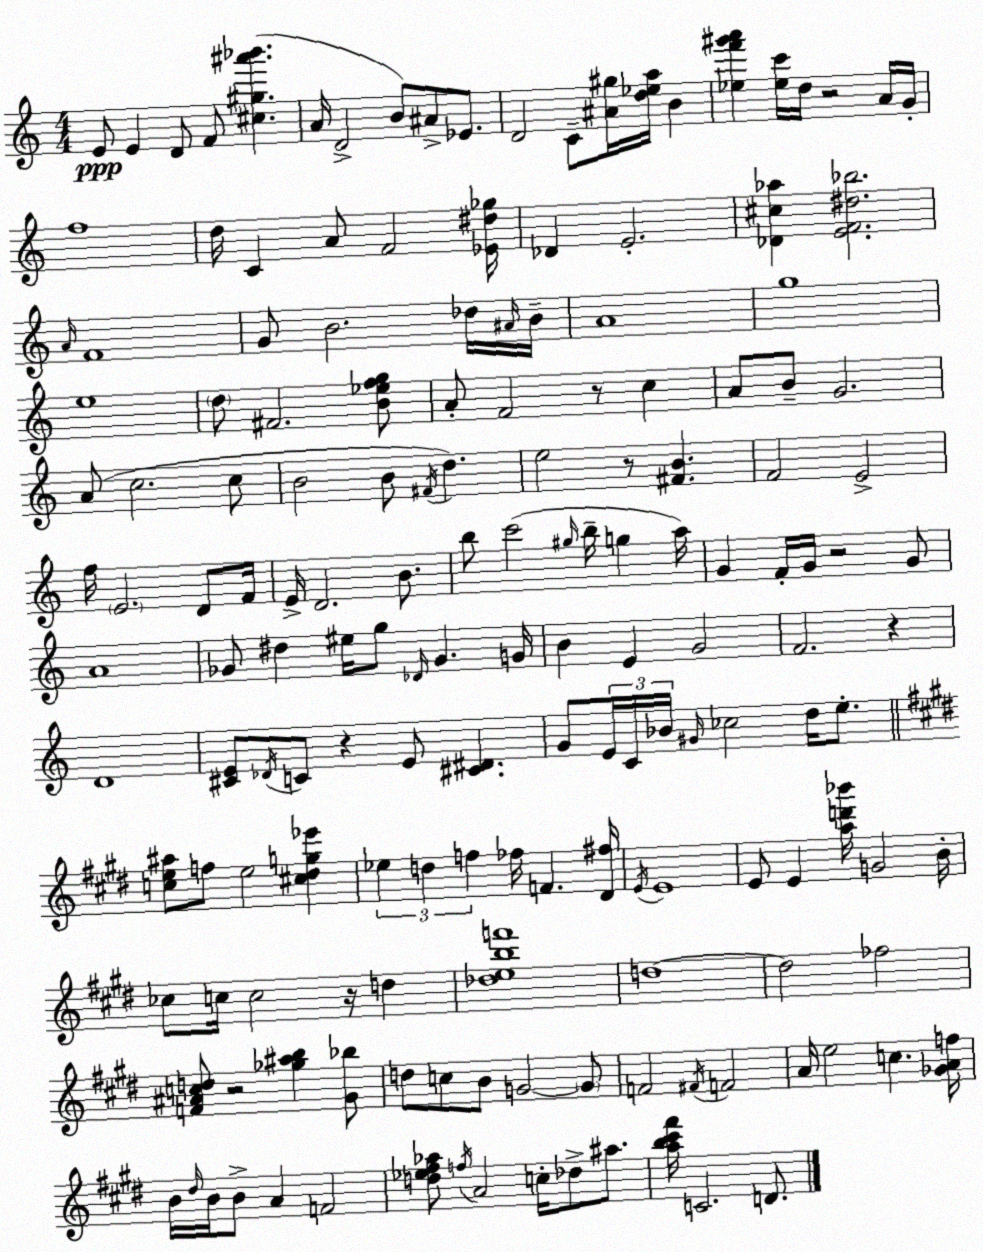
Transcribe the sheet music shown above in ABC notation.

X:1
T:
M:4/4
L:1/8
K:C
!ppp!E E2 D F ([^c^g^a'_b']3 | A/2 !accent!D4 B) !accent!^A _E3/2 | D4 !tenuto!C [^A^g]/2 [d_e=a]/2 B2 | [_ef'^g'a']2 [_ec']/2 d/2 z4 A/2 .=G/2 |
f8 | d/2 C2 A F4 [_E^d_g]/2 | _D2 .E6 | [_D^c_a]2 [EF^d_b]6 |
{A/2} F8 | G B6 _d/2 {^A/2} !tenuto!B/2 | A8 | g8 |
e8 | d ^F6 [B_e=fg] | .A F4 z c2 | A !tenuto!B G6 |
(A c6 c | B4 B {/^F/2} d3) | e4 z [^FB]3 | F4 !accent!E4 |
f/2 E6 D F/2 | !accent!E/2 D6 B3/2 | b (c'4 {^g/2} !tenuto!b/2 =g2 a/2) | G2 .F/2 G/2 z4 G |
A8 | _G ^d2 ^e/2 =g {_D/2} _G3 =G/2 | B2 E2 G4 | F6 z2 |
D8 | [^CE] {/_D/2} =C z2 E [^C^D]3 | G (3E/2 C/2 _B/2 {^G/2} _c4 d/2 .e3/2 ||
K:E
[=ce^a] =f e4 [^cd=g_e']2 | (3_e2 =d2 =f2 _f/2 =F3 [^D^f]/2 | {/E/2} E8 | E E2 [a=d'_b']/2 =G4 .=B/2 |
_c =c/2 =c4 z/2 =d2 | [_deb=f']8 | =d8- | =d4 _f4 |
[=F^A=c=d] z4 [_g^ab]2 [^G_b] | =d =c B =G4- =G | =F4 {/^F/2} =F4 | A/2 e4 =c3 [_GA=f]/2 |
B/2 {d/2} B/2 !accent!B A2 =F4 | [=d_ef_a] {/=f/2} =A4 .=c/2 !accent!_d ^a3/2 | [abc'f']/2 =C6 =D3/2 |]